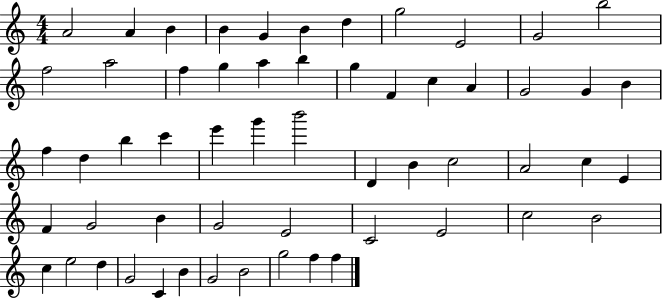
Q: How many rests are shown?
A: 0